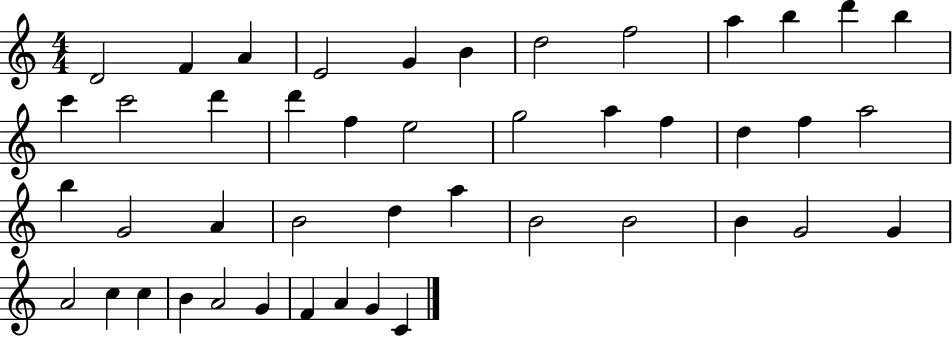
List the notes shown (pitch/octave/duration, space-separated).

D4/h F4/q A4/q E4/h G4/q B4/q D5/h F5/h A5/q B5/q D6/q B5/q C6/q C6/h D6/q D6/q F5/q E5/h G5/h A5/q F5/q D5/q F5/q A5/h B5/q G4/h A4/q B4/h D5/q A5/q B4/h B4/h B4/q G4/h G4/q A4/h C5/q C5/q B4/q A4/h G4/q F4/q A4/q G4/q C4/q